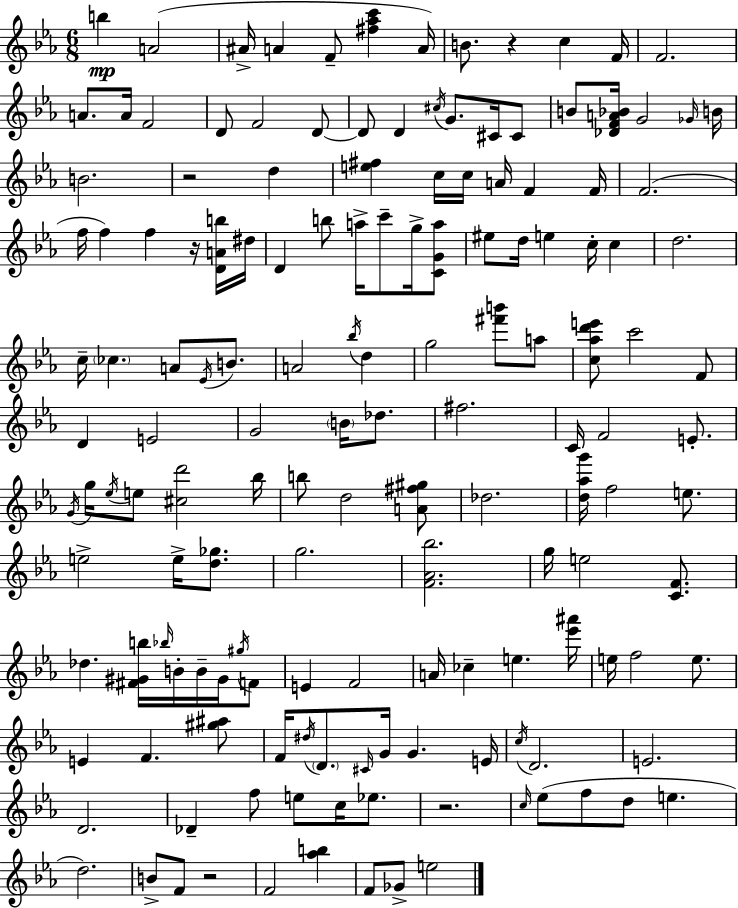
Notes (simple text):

B5/q A4/h A#4/s A4/q F4/e [F#5,Ab5,C6]/q A4/s B4/e. R/q C5/q F4/s F4/h. A4/e. A4/s F4/h D4/e F4/h D4/e D4/e D4/q {C#5/s} G4/e. C#4/s C#4/e B4/e [Db4,F4,A4,Bb4]/s G4/h {Gb4/s} B4/s B4/h. R/h D5/q [E5,F#5]/q C5/s C5/s A4/s F4/q F4/s F4/h. F5/s F5/q F5/q R/s [D4,A4,B5]/s D#5/s D4/q B5/e A5/s C6/e G5/s [C4,G4,A5]/e E#5/e D5/s E5/q C5/s C5/q D5/h. C5/s Cb5/q. A4/e {Eb4/s} B4/e. A4/h {Bb5/s} D5/q G5/h [F#6,B6]/e A5/e [C5,Ab5,D6,E6]/e C6/h F4/e D4/q E4/h G4/h B4/s Db5/e. F#5/h. C4/s F4/h E4/e. {G4/s} G5/s {Eb5/s} E5/e [C#5,D6]/h Bb5/s B5/e D5/h [A4,F#5,G#5]/e Db5/h. [D5,Ab5,G6]/s F5/h E5/e. E5/h E5/s [D5,Gb5]/e. G5/h. [F4,Ab4,Bb5]/h. G5/s E5/h [C4,F4]/e. Db5/q. [F#4,G#4,B5]/s {Bb5/s} B4/s B4/s G#4/s {G#5/s} F4/e E4/q F4/h A4/s Cb5/q E5/q. [Eb6,A#6]/s E5/s F5/h E5/e. E4/q F4/q. [G#5,A#5]/e F4/s {D#5/s} D4/e. {C#4/s} G4/s G4/q. E4/s {C5/s} D4/h. E4/h. D4/h. Db4/q F5/e E5/e C5/s Eb5/e. R/h. {C5/s} Eb5/e F5/e D5/e E5/q. D5/h. B4/e F4/e R/h F4/h [Ab5,B5]/q F4/e Gb4/e E5/h